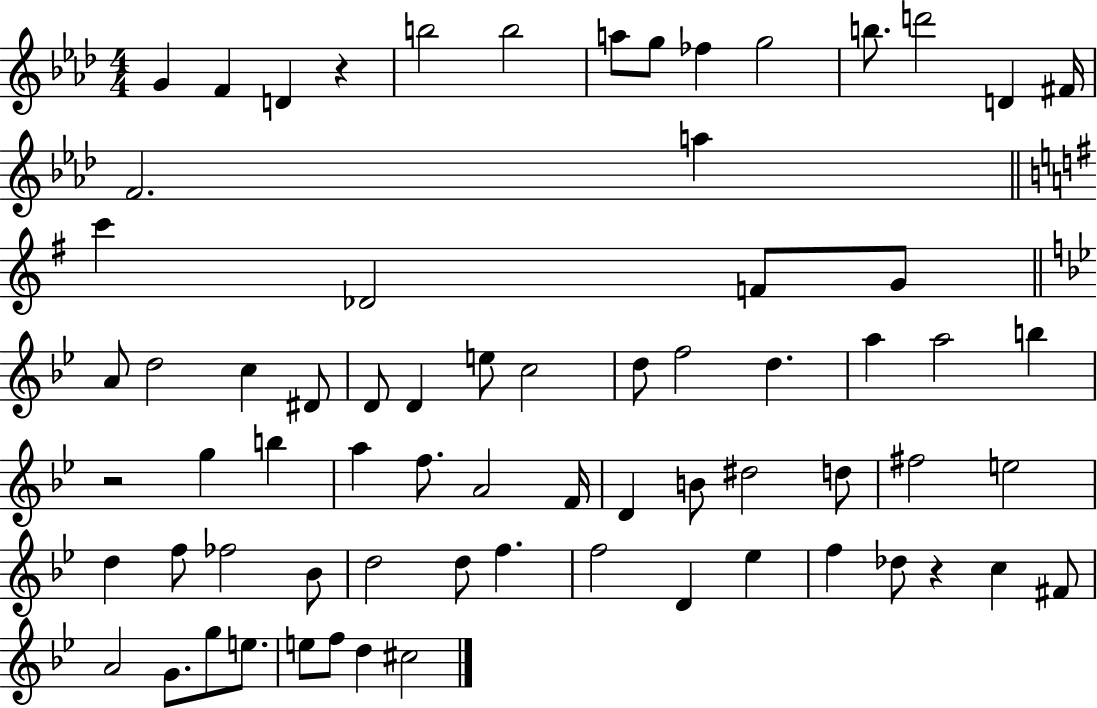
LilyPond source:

{
  \clef treble
  \numericTimeSignature
  \time 4/4
  \key aes \major
  g'4 f'4 d'4 r4 | b''2 b''2 | a''8 g''8 fes''4 g''2 | b''8. d'''2 d'4 fis'16 | \break f'2. a''4 | \bar "||" \break \key e \minor c'''4 des'2 f'8 g'8 | \bar "||" \break \key bes \major a'8 d''2 c''4 dis'8 | d'8 d'4 e''8 c''2 | d''8 f''2 d''4. | a''4 a''2 b''4 | \break r2 g''4 b''4 | a''4 f''8. a'2 f'16 | d'4 b'8 dis''2 d''8 | fis''2 e''2 | \break d''4 f''8 fes''2 bes'8 | d''2 d''8 f''4. | f''2 d'4 ees''4 | f''4 des''8 r4 c''4 fis'8 | \break a'2 g'8. g''8 e''8. | e''8 f''8 d''4 cis''2 | \bar "|."
}